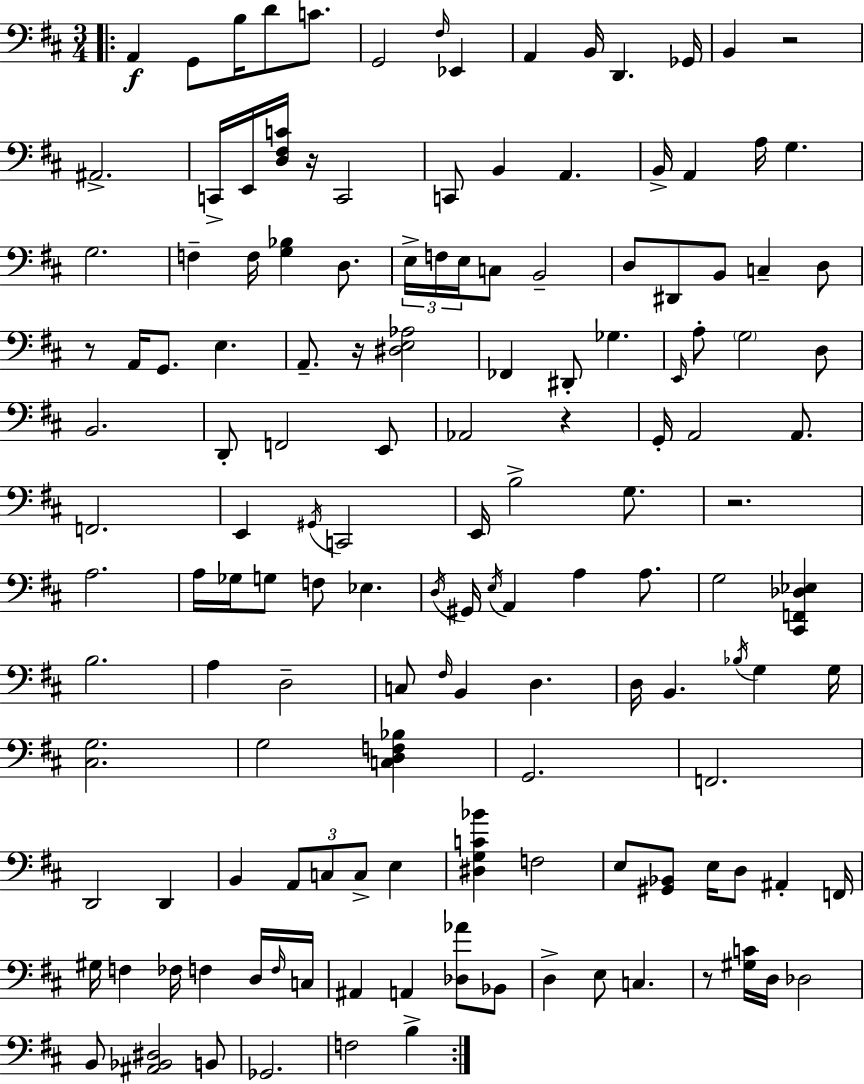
{
  \clef bass
  \numericTimeSignature
  \time 3/4
  \key d \major
  \repeat volta 2 { \bar ".|:" a,4\f g,8 b16 d'8 c'8. | g,2 \grace { fis16 } ees,4 | a,4 b,16 d,4. ges,16 | b,4 r2 | \break ais,2.-> | c,16-> e,16 <d fis c'>16 r16 c,2 | c,8 b,4 a,4. | b,16-> a,4 a16 g4. | \break g2. | f4-- f16 <g bes>4 d8. | \tuplet 3/2 { e16-> f16 e16 } c8 b,2-- | d8 dis,8 b,8 c4-- d8 | \break r8 a,16 g,8. e4. | a,8.-- r16 <dis e aes>2 | fes,4 dis,8-. ges4. | \grace { e,16 } a8-. \parenthesize g2 d8 | \break b,2. | d,8-. f,2 e,8 | aes,2 r4 | g,16-. a,2 a,8. | \break f,2. | e,4 \acciaccatura { gis,16 } c,2 | e,16 b2-> g8. | r2. | \break a2. | a16 ges16 g8 f8 ees4. | \acciaccatura { d16 } gis,16 \acciaccatura { e16 } a,4 a4 a8. | g2 <cis, f, des ees>4 | \break b2. | a4 d2-- | c8 \grace { fis16 } b,4 d4. | d16 b,4. \acciaccatura { bes16 } g4 g16 | \break <cis g>2. | g2 <c d f bes>4 | g,2. | f,2. | \break d,2 d,4 | b,4 \tuplet 3/2 { a,8 c8 c8-> } e4 | <dis g c' bes'>4 f2 | e8 <gis, bes,>8 e16 d8 ais,4-. f,16 | \break gis16 f4 fes16 f4 d16 \grace { f16 } c16 | ais,4 a,4 <des aes'>8 bes,8 | d4-> e8 c4. | r8 <gis c'>16 d16 des2 | \break b,8 <ais, bes, dis>2 b,8 | ges,2. | f2 b4-> | }
}